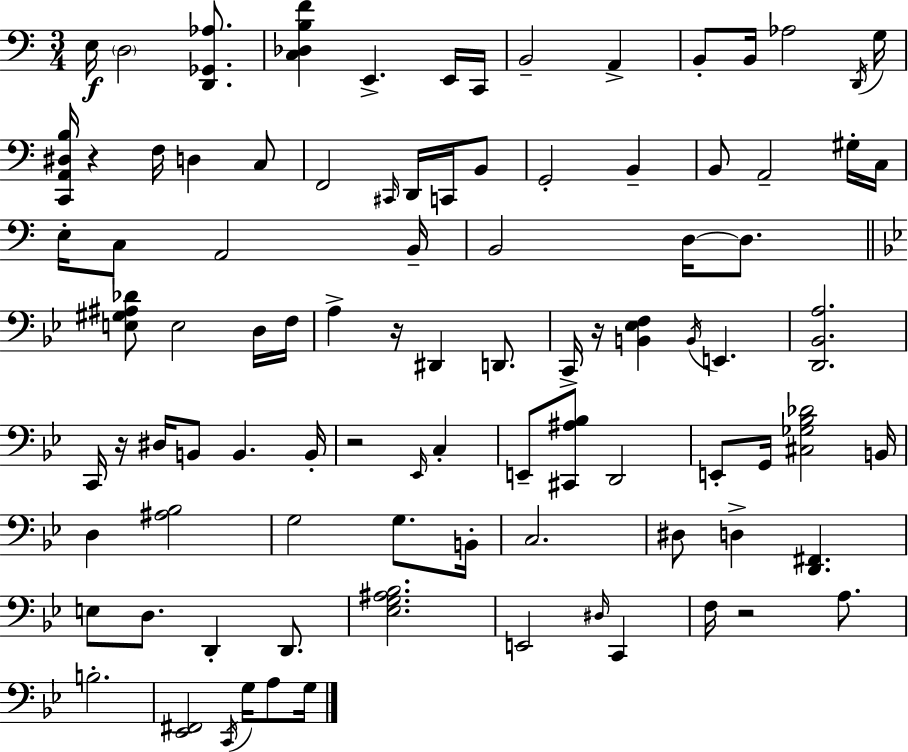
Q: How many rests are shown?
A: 6